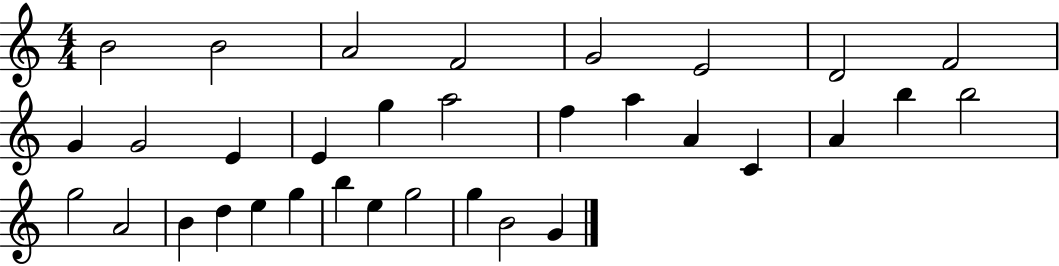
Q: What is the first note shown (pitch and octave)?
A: B4